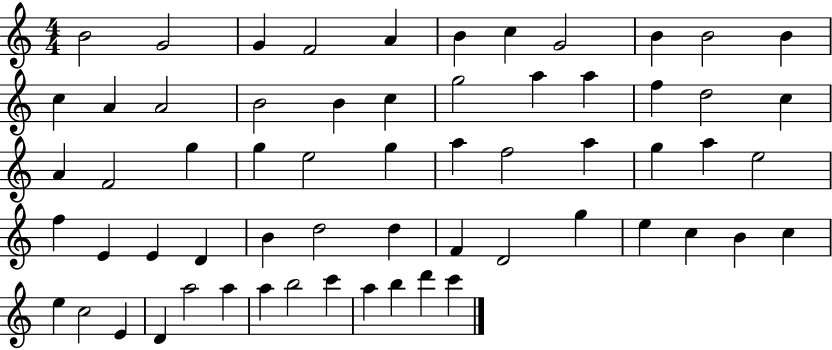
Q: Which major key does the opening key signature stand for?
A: C major